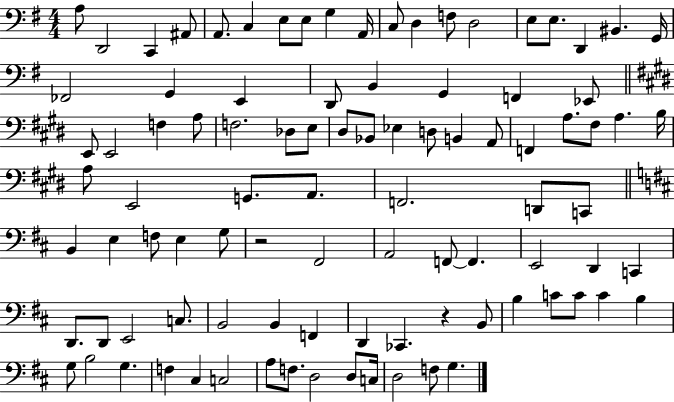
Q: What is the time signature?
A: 4/4